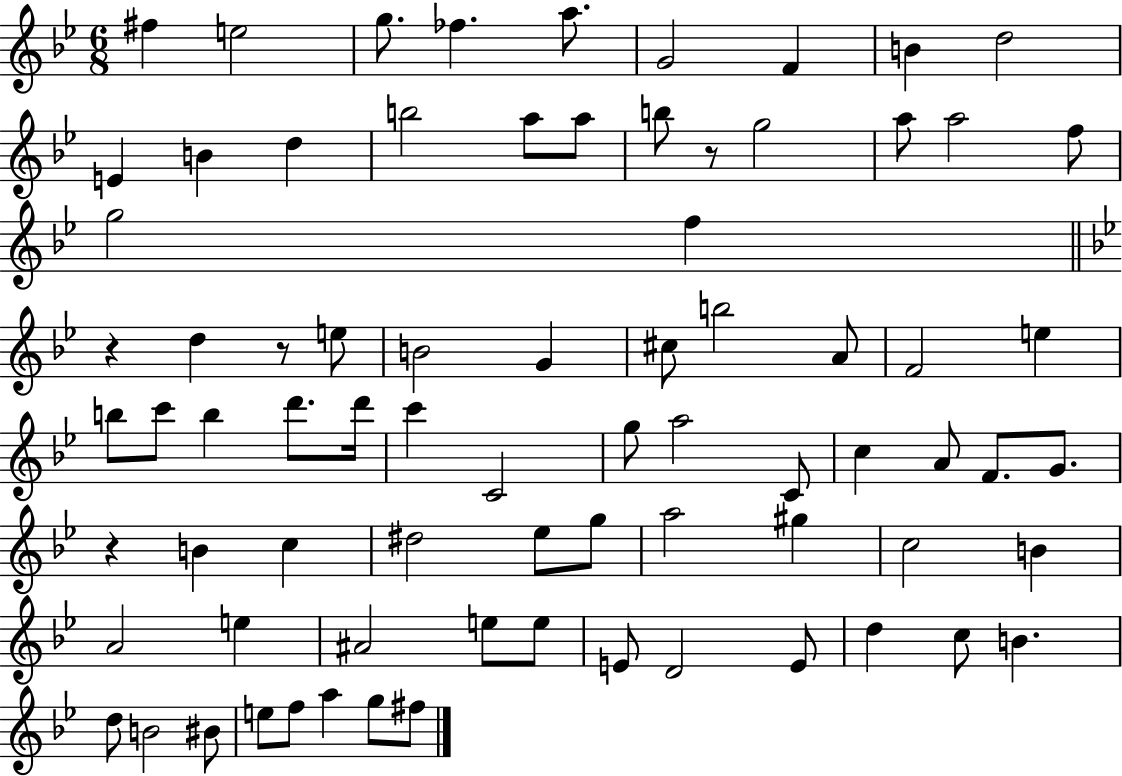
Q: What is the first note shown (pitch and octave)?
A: F#5